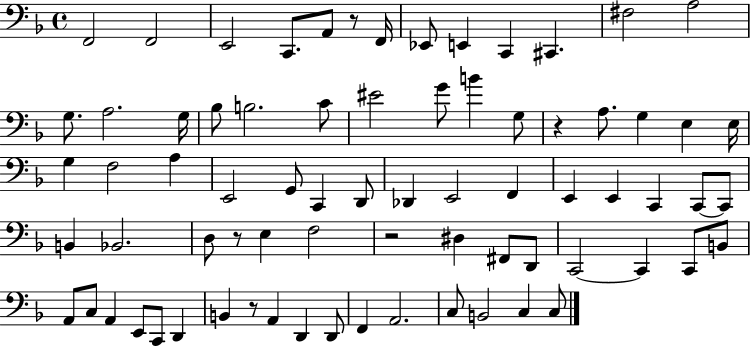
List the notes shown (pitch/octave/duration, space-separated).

F2/h F2/h E2/h C2/e. A2/e R/e F2/s Eb2/e E2/q C2/q C#2/q. F#3/h A3/h G3/e. A3/h. G3/s Bb3/e B3/h. C4/e E#4/h G4/e B4/q G3/e R/q A3/e. G3/q E3/q E3/s G3/q F3/h A3/q E2/h G2/e C2/q D2/e Db2/q E2/h F2/q E2/q E2/q C2/q C2/e C2/e B2/q Bb2/h. D3/e R/e E3/q F3/h R/h D#3/q F#2/e D2/e C2/h C2/q C2/e B2/e A2/e C3/e A2/q E2/e C2/e D2/q B2/q R/e A2/q D2/q D2/e F2/q A2/h. C3/e B2/h C3/q C3/e